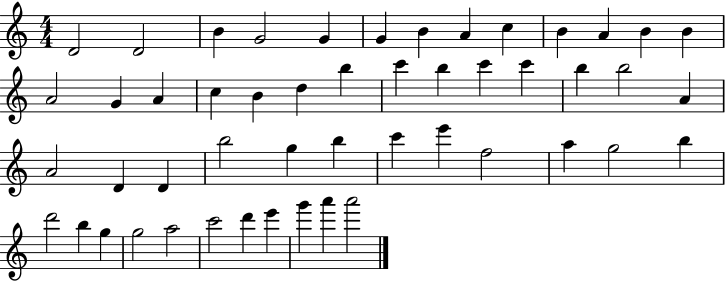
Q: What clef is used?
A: treble